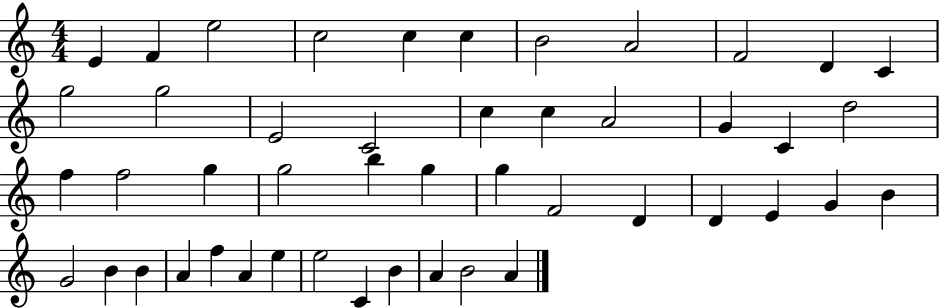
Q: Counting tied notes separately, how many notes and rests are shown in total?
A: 47